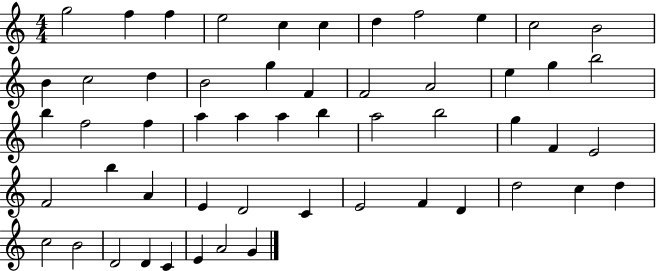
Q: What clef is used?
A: treble